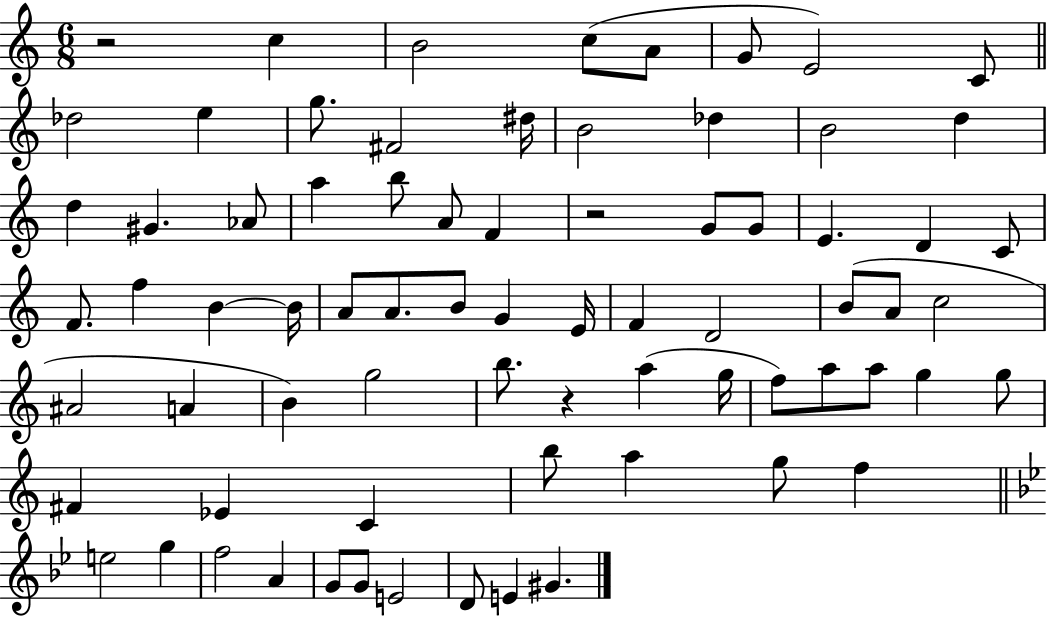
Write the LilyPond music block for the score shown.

{
  \clef treble
  \numericTimeSignature
  \time 6/8
  \key c \major
  r2 c''4 | b'2 c''8( a'8 | g'8 e'2) c'8 | \bar "||" \break \key c \major des''2 e''4 | g''8. fis'2 dis''16 | b'2 des''4 | b'2 d''4 | \break d''4 gis'4. aes'8 | a''4 b''8 a'8 f'4 | r2 g'8 g'8 | e'4. d'4 c'8 | \break f'8. f''4 b'4~ b'16 | a'8 a'8. b'8 g'4 e'16 | f'4 d'2 | b'8( a'8 c''2 | \break ais'2 a'4 | b'4) g''2 | b''8. r4 a''4( g''16 | f''8) a''8 a''8 g''4 g''8 | \break fis'4 ees'4 c'4 | b''8 a''4 g''8 f''4 | \bar "||" \break \key bes \major e''2 g''4 | f''2 a'4 | g'8 g'8 e'2 | d'8 e'4 gis'4. | \break \bar "|."
}